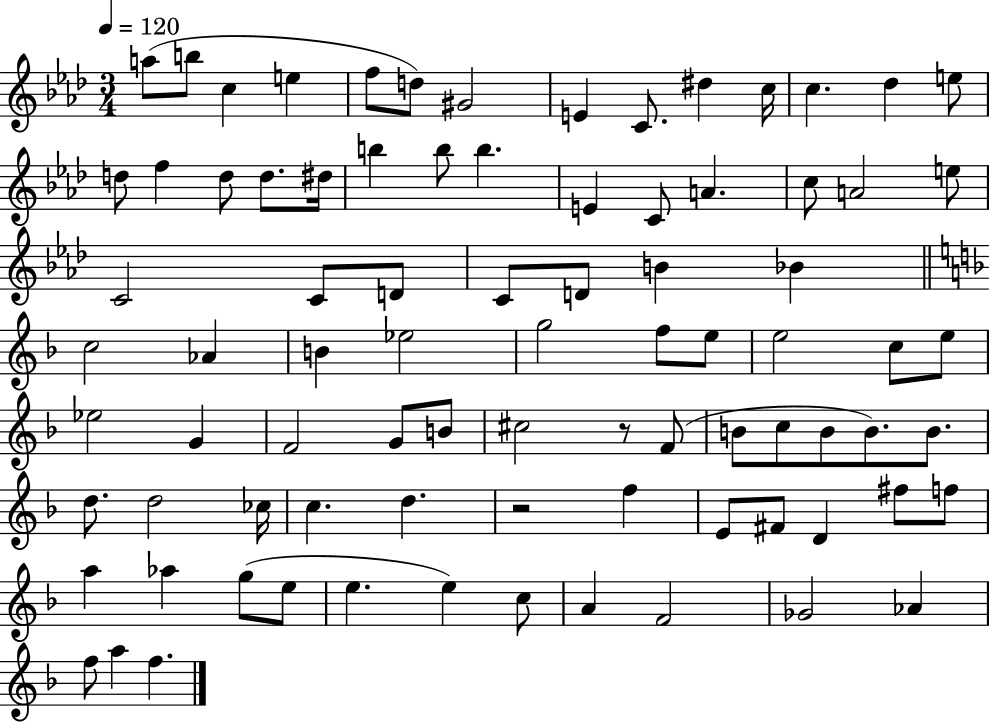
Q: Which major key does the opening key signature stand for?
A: Ab major